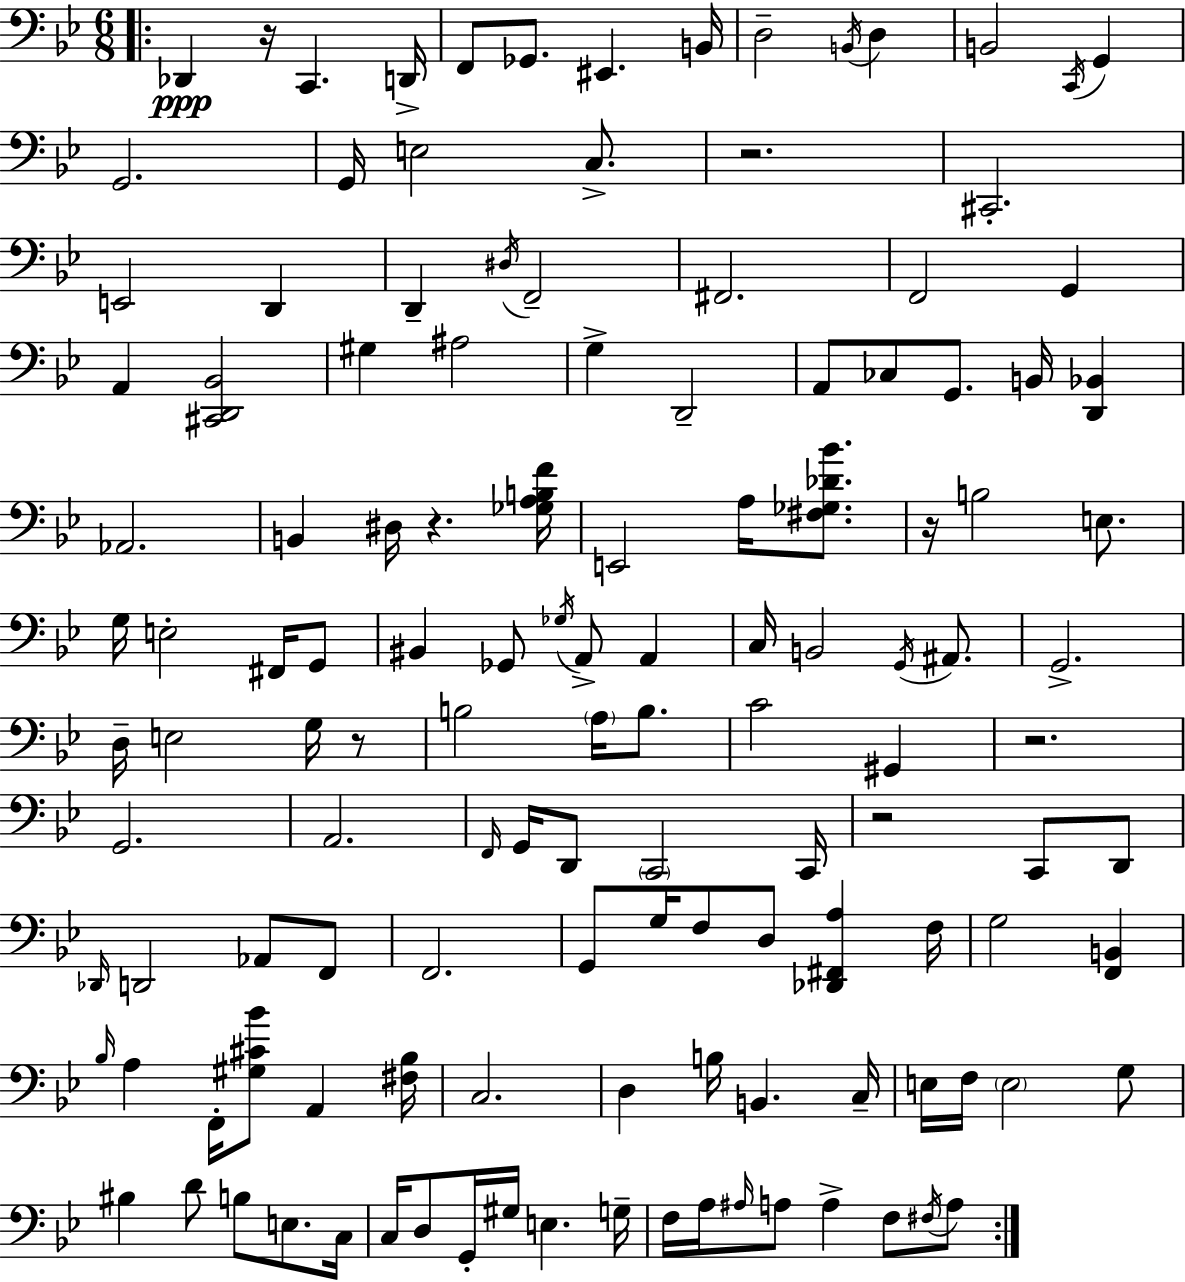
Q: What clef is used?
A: bass